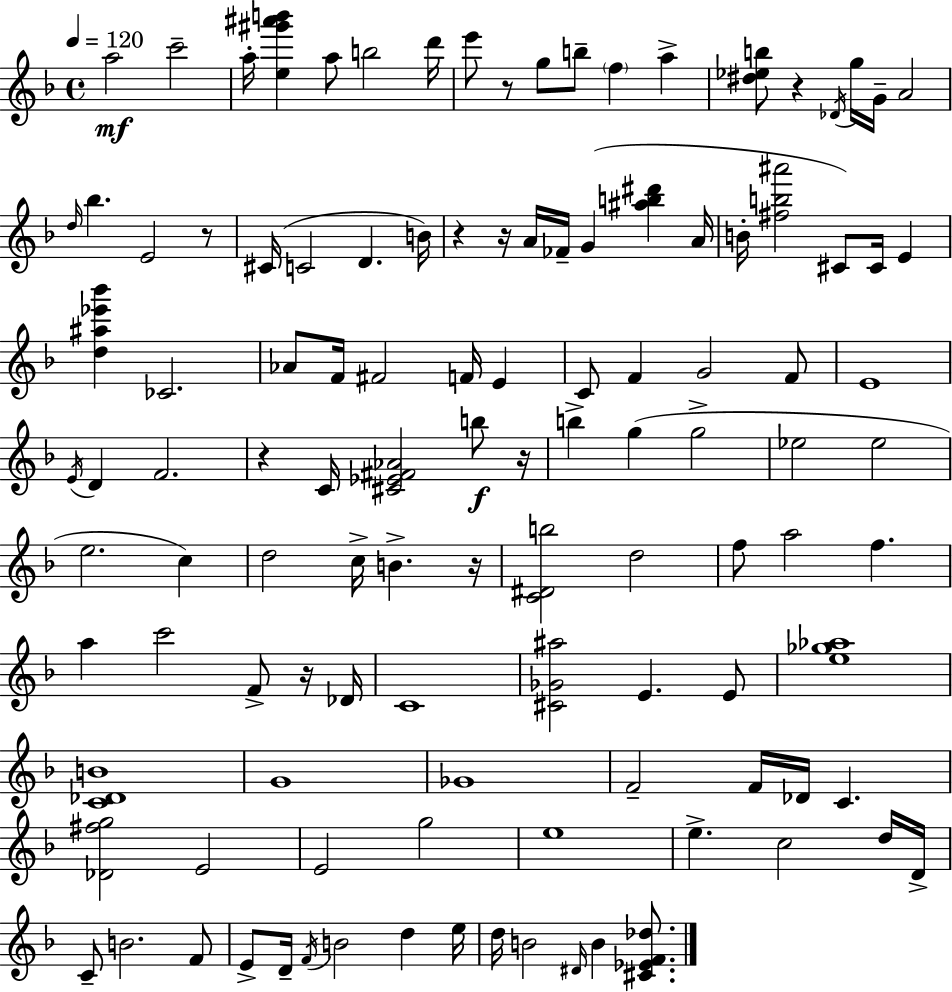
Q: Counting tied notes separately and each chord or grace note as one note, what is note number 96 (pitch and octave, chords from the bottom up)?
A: E4